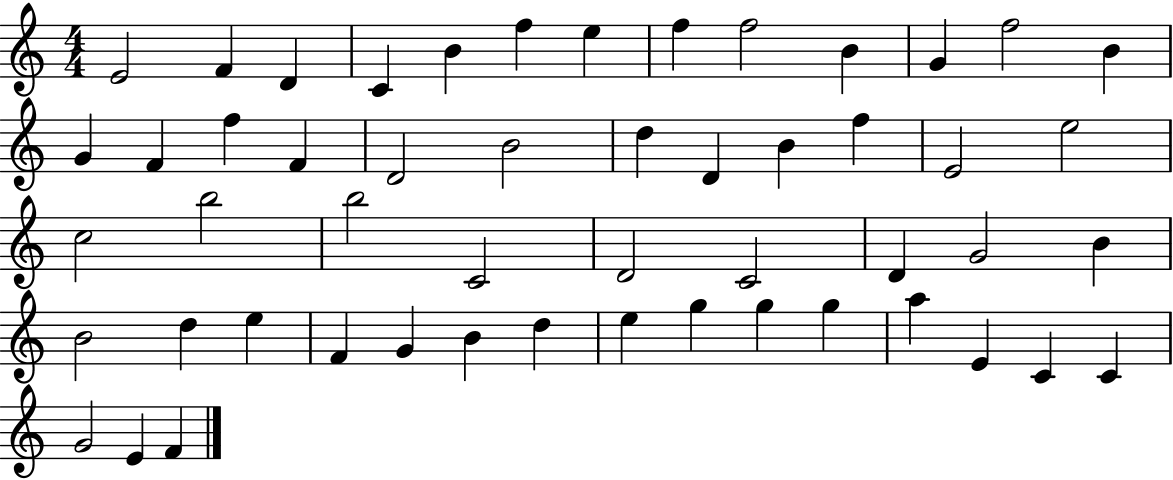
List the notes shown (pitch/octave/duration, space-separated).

E4/h F4/q D4/q C4/q B4/q F5/q E5/q F5/q F5/h B4/q G4/q F5/h B4/q G4/q F4/q F5/q F4/q D4/h B4/h D5/q D4/q B4/q F5/q E4/h E5/h C5/h B5/h B5/h C4/h D4/h C4/h D4/q G4/h B4/q B4/h D5/q E5/q F4/q G4/q B4/q D5/q E5/q G5/q G5/q G5/q A5/q E4/q C4/q C4/q G4/h E4/q F4/q